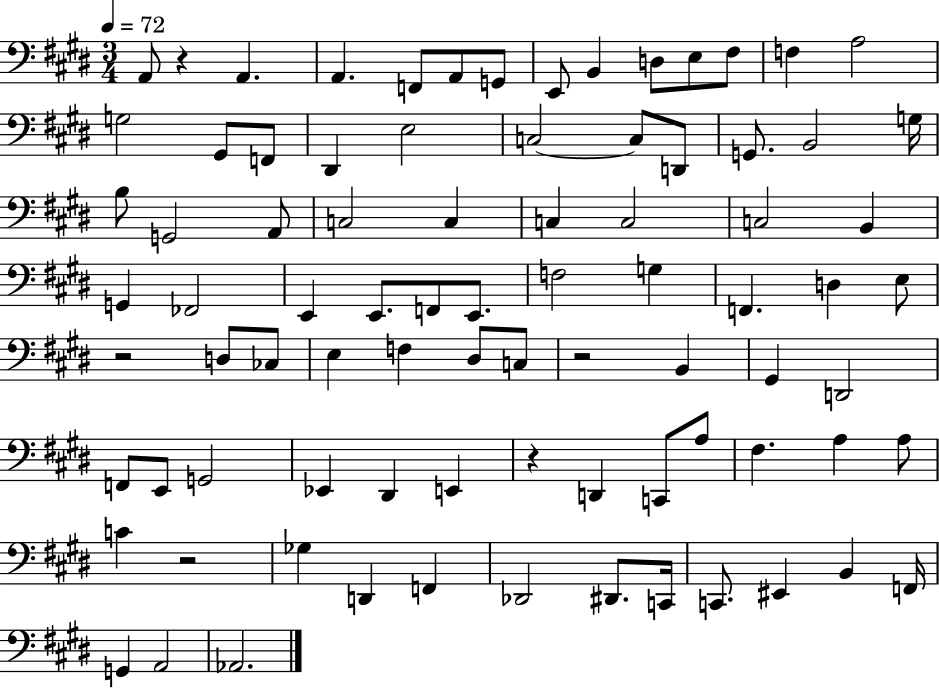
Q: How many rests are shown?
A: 5